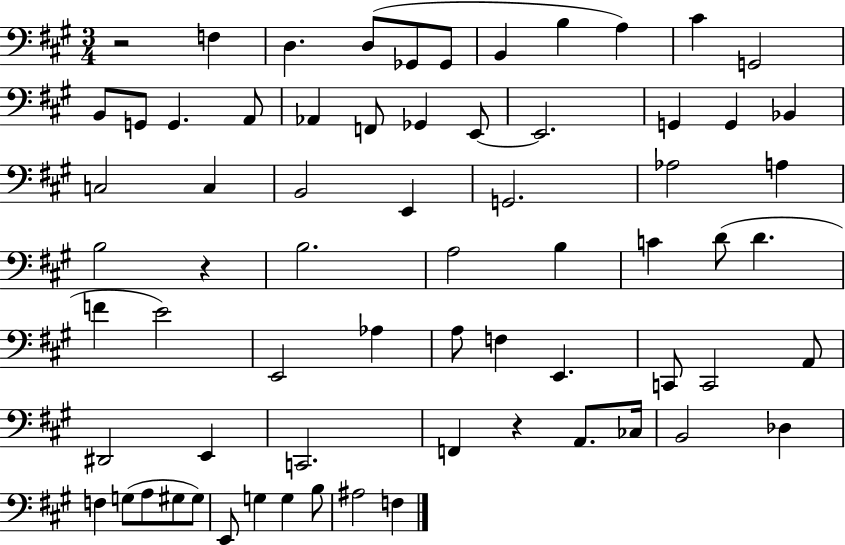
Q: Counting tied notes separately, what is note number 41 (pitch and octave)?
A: A3